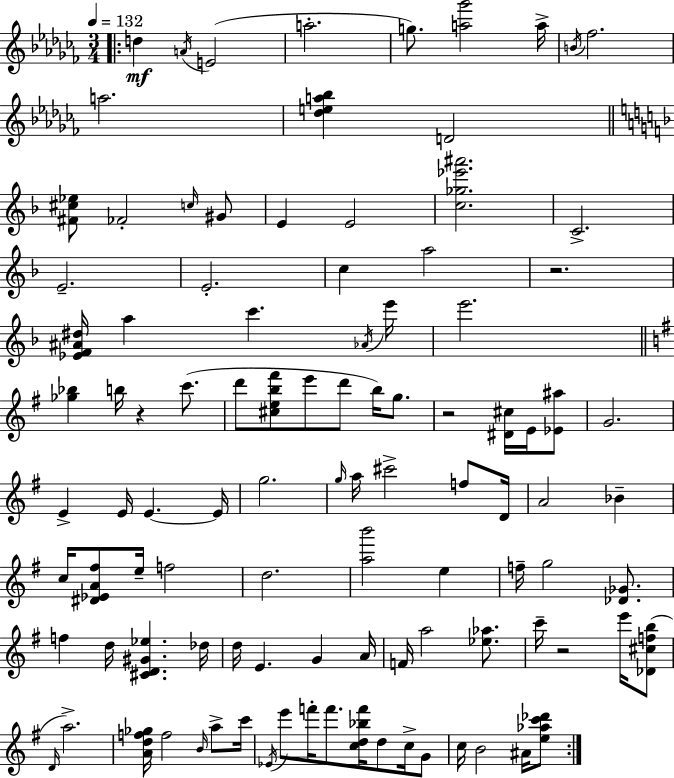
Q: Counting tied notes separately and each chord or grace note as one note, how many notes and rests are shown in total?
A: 102